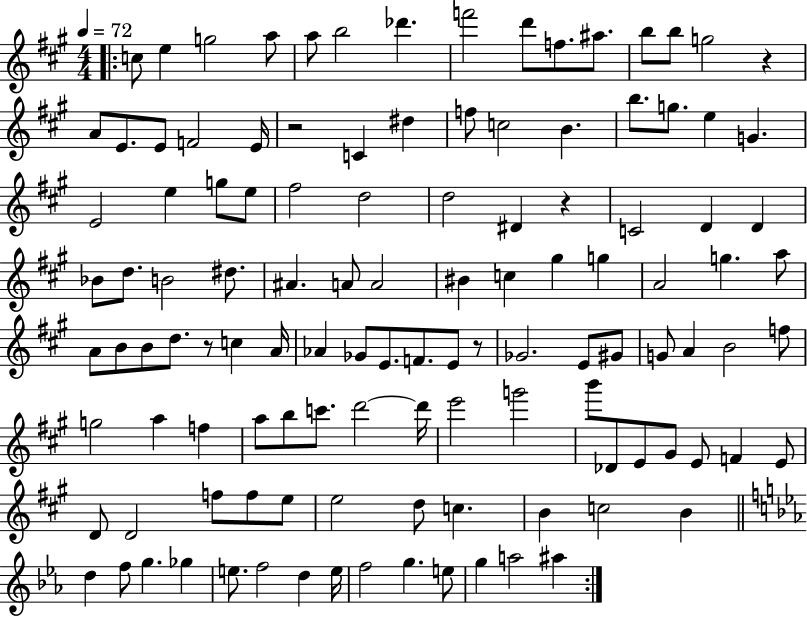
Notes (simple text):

C5/e E5/q G5/h A5/e A5/e B5/h Db6/q. F6/h D6/e F5/e. A#5/e. B5/e B5/e G5/h R/q A4/e E4/e. E4/e F4/h E4/s R/h C4/q D#5/q F5/e C5/h B4/q. B5/e. G5/e. E5/q G4/q. E4/h E5/q G5/e E5/e F#5/h D5/h D5/h D#4/q R/q C4/h D4/q D4/q Bb4/e D5/e. B4/h D#5/e. A#4/q. A4/e A4/h B#4/q C5/q G#5/q G5/q A4/h G5/q. A5/e A4/e B4/e B4/e D5/e. R/e C5/q A4/s Ab4/q Gb4/e E4/e. F4/e. E4/e R/e Gb4/h. E4/e G#4/e G4/e A4/q B4/h F5/e G5/h A5/q F5/q A5/e B5/e C6/e. D6/h D6/s E6/h G6/h B6/e Db4/e E4/e G#4/e E4/e F4/q E4/e D4/e D4/h F5/e F5/e E5/e E5/h D5/e C5/q. B4/q C5/h B4/q D5/q F5/e G5/q. Gb5/q E5/e. F5/h D5/q E5/s F5/h G5/q. E5/e G5/q A5/h A#5/q